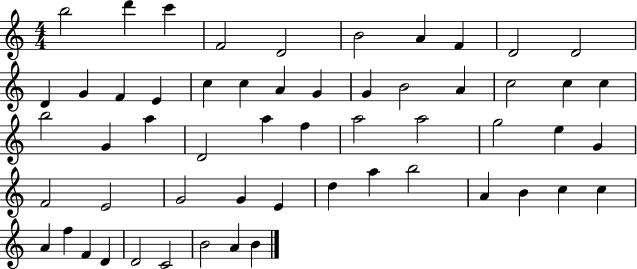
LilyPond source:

{
  \clef treble
  \numericTimeSignature
  \time 4/4
  \key c \major
  b''2 d'''4 c'''4 | f'2 d'2 | b'2 a'4 f'4 | d'2 d'2 | \break d'4 g'4 f'4 e'4 | c''4 c''4 a'4 g'4 | g'4 b'2 a'4 | c''2 c''4 c''4 | \break b''2 g'4 a''4 | d'2 a''4 f''4 | a''2 a''2 | g''2 e''4 g'4 | \break f'2 e'2 | g'2 g'4 e'4 | d''4 a''4 b''2 | a'4 b'4 c''4 c''4 | \break a'4 f''4 f'4 d'4 | d'2 c'2 | b'2 a'4 b'4 | \bar "|."
}